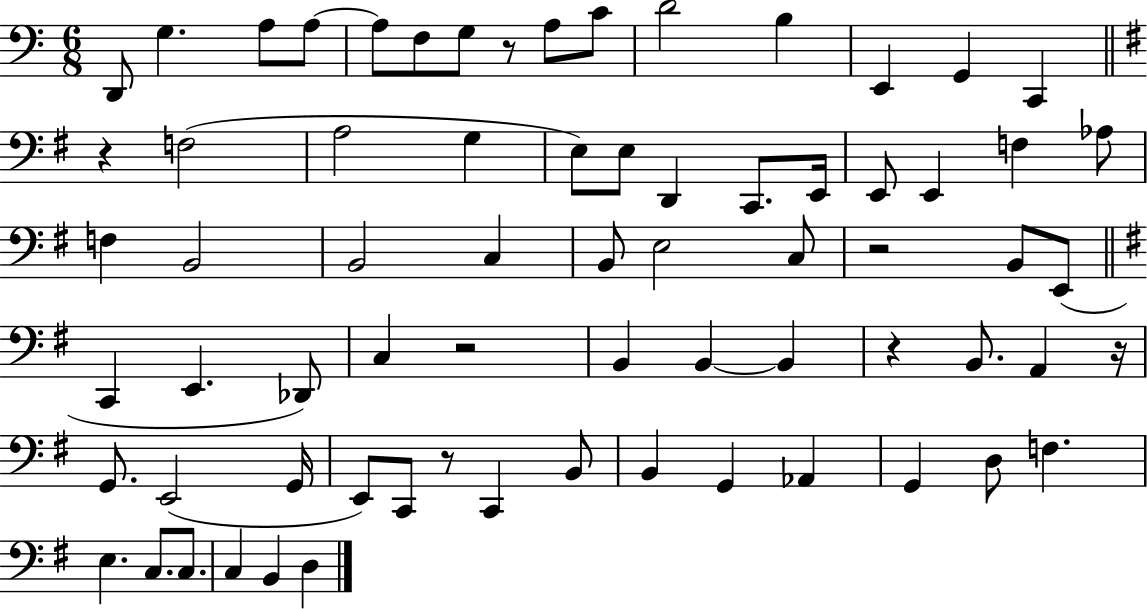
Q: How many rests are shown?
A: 7